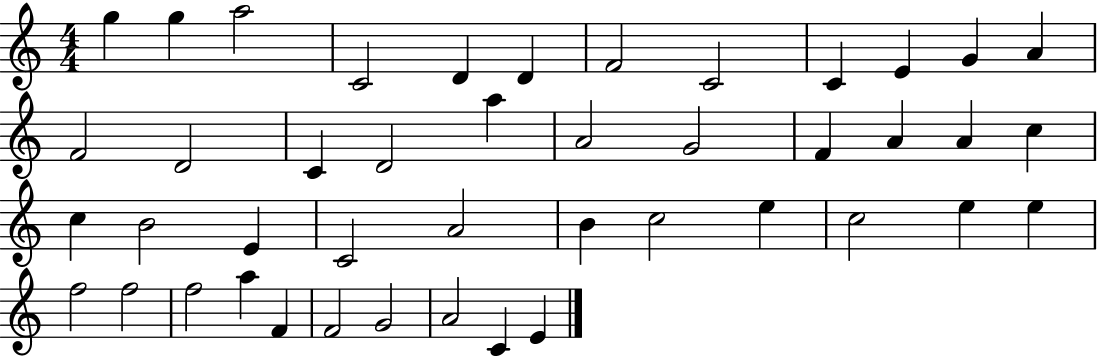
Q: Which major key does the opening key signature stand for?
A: C major